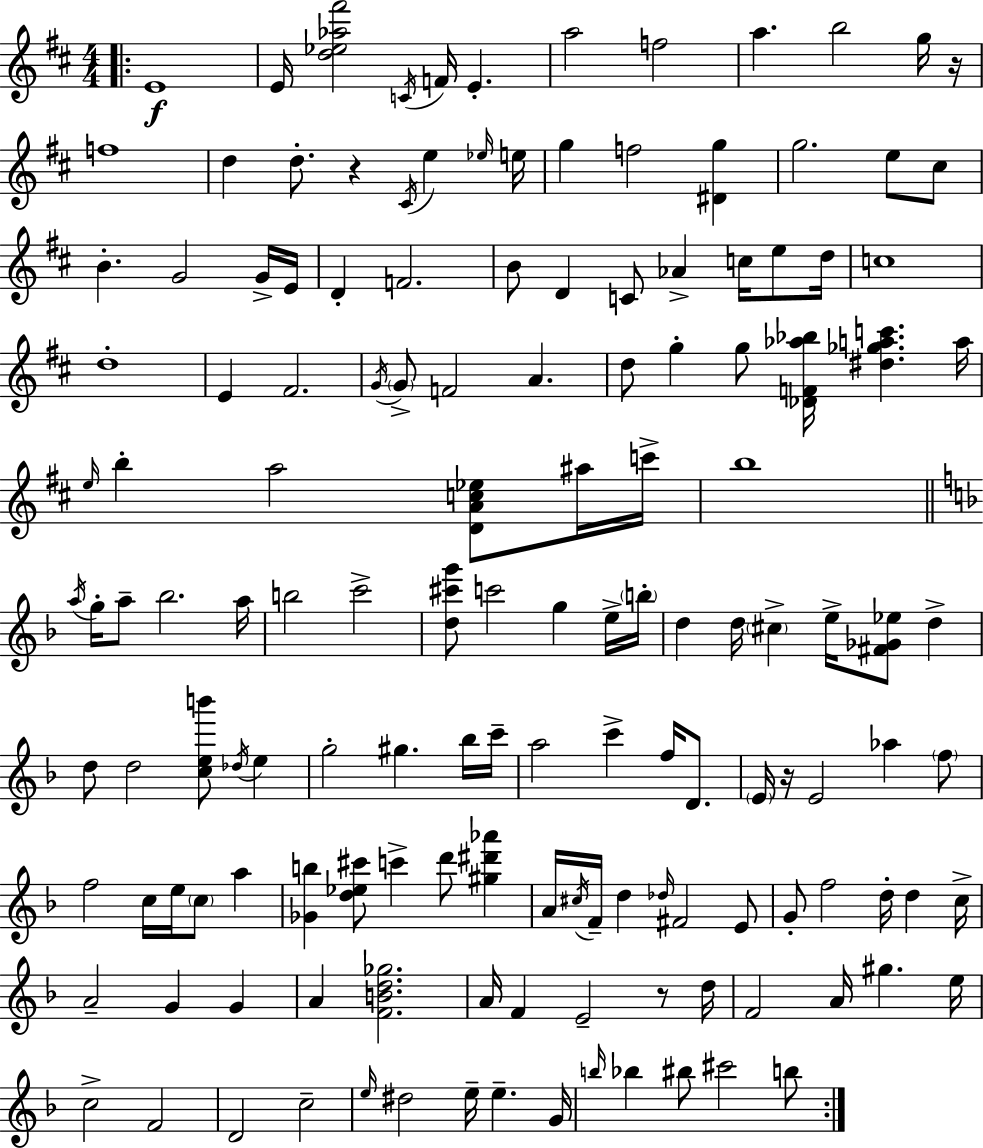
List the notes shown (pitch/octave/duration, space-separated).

E4/w E4/s [D5,Eb5,Ab5,F#6]/h {C4/s} F4/s E4/q. A5/h F5/h A5/q. B5/h G5/s R/s F5/w D5/q D5/e. R/q {C#4/s} E5/q {Eb5/s} E5/s G5/q F5/h [D#4,G5]/q G5/h. E5/e C#5/e B4/q. G4/h G4/s E4/s D4/q F4/h. B4/e D4/q C4/e Ab4/q C5/s E5/e D5/s C5/w D5/w E4/q F#4/h. {G4/s} G4/e F4/h A4/q. D5/e G5/q G5/e [Db4,F4,Ab5,Bb5]/s [D#5,Gb5,A5,C6]/q. A5/s {E5/s} B5/q A5/h [D4,A4,C5,Eb5]/e A#5/s C6/s B5/w {A5/s} G5/s A5/e Bb5/h. A5/s B5/h C6/h [D5,C#6,G6]/e C6/h G5/q E5/s B5/s D5/q D5/s C#5/q E5/s [F#4,Gb4,Eb5]/e D5/q D5/e D5/h [C5,E5,B6]/e {Db5/s} E5/q G5/h G#5/q. Bb5/s C6/s A5/h C6/q F5/s D4/e. E4/s R/s E4/h Ab5/q F5/e F5/h C5/s E5/s C5/e A5/q [Gb4,B5]/q [D5,Eb5,C#6]/e C6/q D6/e [G#5,D#6,Ab6]/q A4/s {C#5/s} F4/s D5/q {Db5/s} F#4/h E4/e G4/e F5/h D5/s D5/q C5/s A4/h G4/q G4/q A4/q [F4,B4,D5,Gb5]/h. A4/s F4/q E4/h R/e D5/s F4/h A4/s G#5/q. E5/s C5/h F4/h D4/h C5/h {E5/s} D#5/h E5/s E5/q. G4/s {B5/s} Bb5/q B#5/e C#6/h B5/e